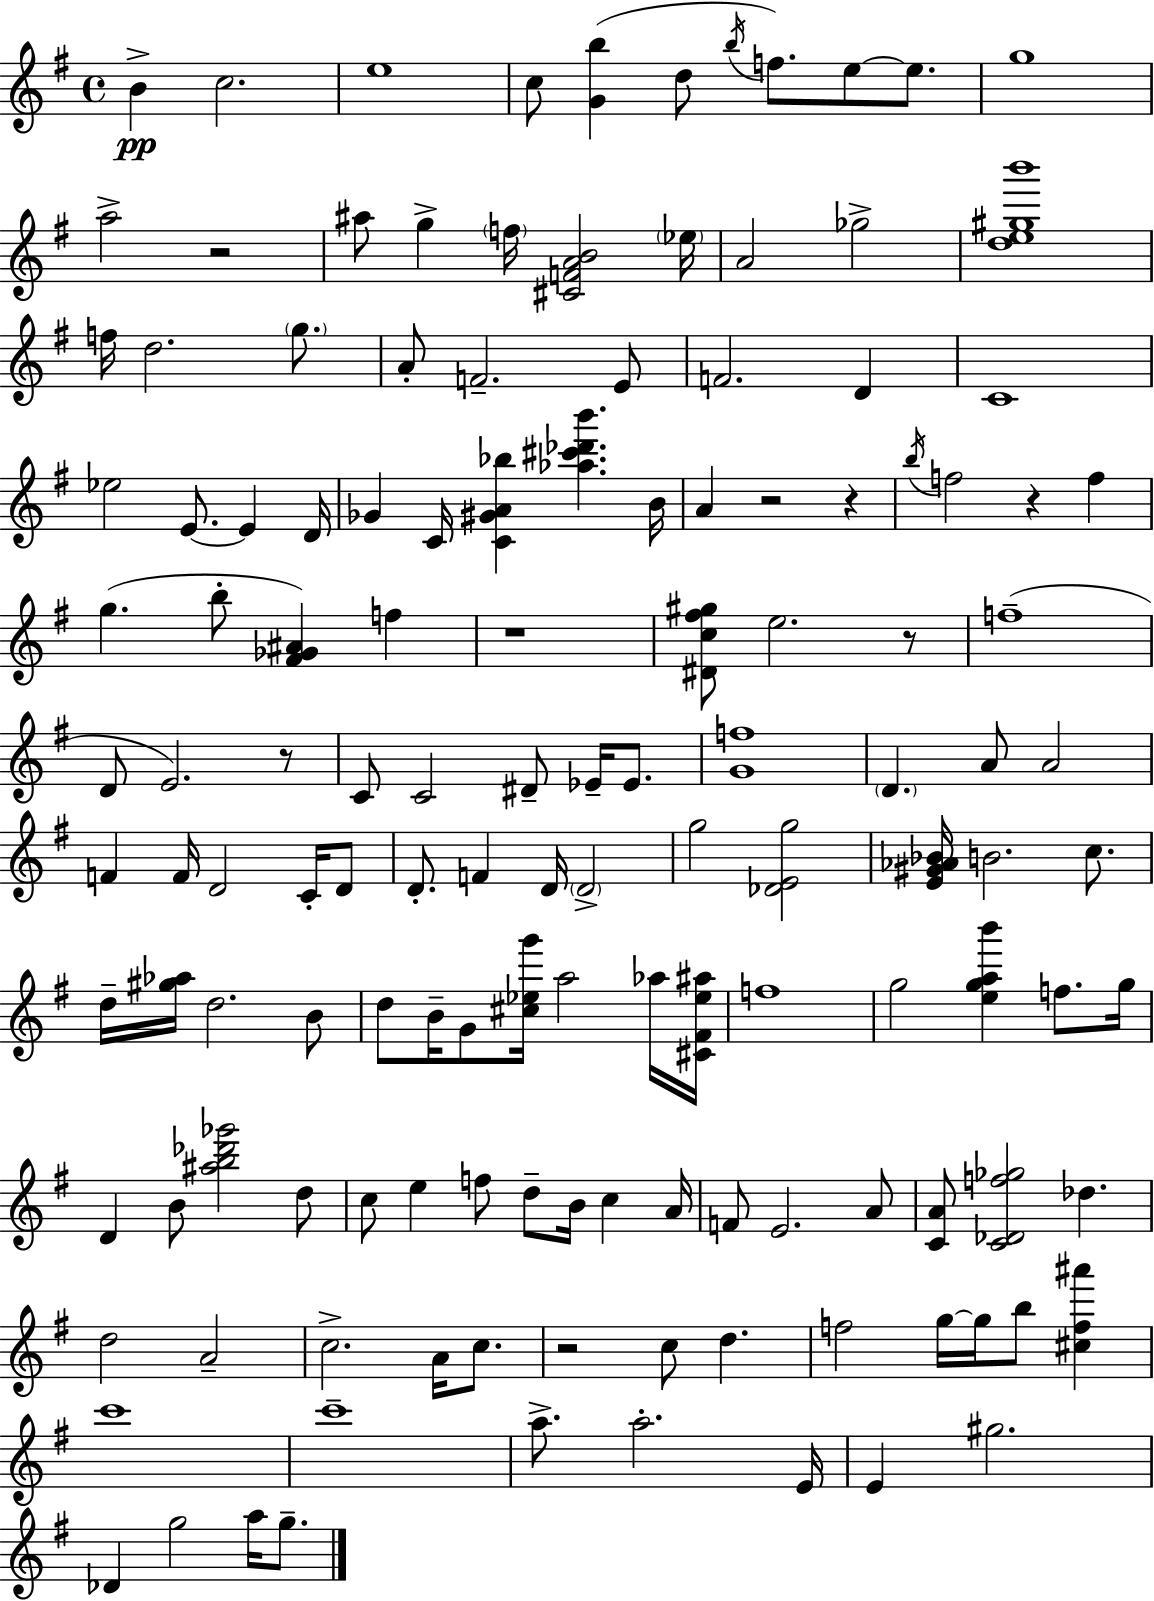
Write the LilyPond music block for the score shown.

{
  \clef treble
  \time 4/4
  \defaultTimeSignature
  \key g \major
  b'4->\pp c''2. | e''1 | c''8 <g' b''>4( d''8 \acciaccatura { b''16 }) f''8. e''8~ e''8. | g''1 | \break a''2-> r2 | ais''8 g''4-> \parenthesize f''16 <cis' f' a' b'>2 \parenthesize ees''16 | a'2 ges''2-> | <d'' e'' gis'' b'''>1 | \break f''16 d''2. \parenthesize g''8. | a'8-. f'2.-- e'8 | f'2. d'4 | c'1 | \break ees''2 e'8.~ e'4 d'16 | ges'4 c'16 <c' gis' a' bes''>4 <aes'' cis''' des''' b'''>4. b'16 | a'4 r2 r4 | \acciaccatura { b''16 } f''2 r4 f''4 | \break g''4.( b''8-. <fis' ges' ais'>4) f''4 | r1 | <dis' c'' fis'' gis''>8 e''2. r8 | f''1--( | \break d'8 e'2.) r8 | c'8 c'2 dis'8-- ees'16-- ees'8. | <g' f''>1 | \parenthesize d'4. a'8 a'2 | \break f'4 f'16 d'2 c'16-. d'8 | d'8.-. f'4 d'16 \parenthesize d'2-> | g''2 <des' e' g''>2 | <e' gis' aes' bes'>16 b'2. c''8. | \break d''16-- <gis'' aes''>16 d''2. b'8 | d''8 b'16-- g'8 <cis'' ees'' g'''>16 a''2 aes''16 <cis' fis' ees'' ais''>16 | f''1 | g''2 <e'' g'' a'' b'''>4 f''8. g''16 | \break d'4 b'8 <ais'' b'' des''' ges'''>2 d''8 | c''8 e''4 f''8 d''8-- b'16 c''4 a'16 | f'8 e'2. a'8 | <c' a'>8 <c' des' f'' ges''>2 des''4. | \break d''2 a'2-- | c''2.-> a'16 c''8. | r2 c''8 d''4. | f''2 g''16~ g''16 b''8 <cis'' f'' ais'''>4 | \break c'''1 | c'''1-- | a''8.-> a''2.-. e'16 | e'4 gis''2. | \break des'4 g''2 a''16 g''8.-- | \bar "|."
}